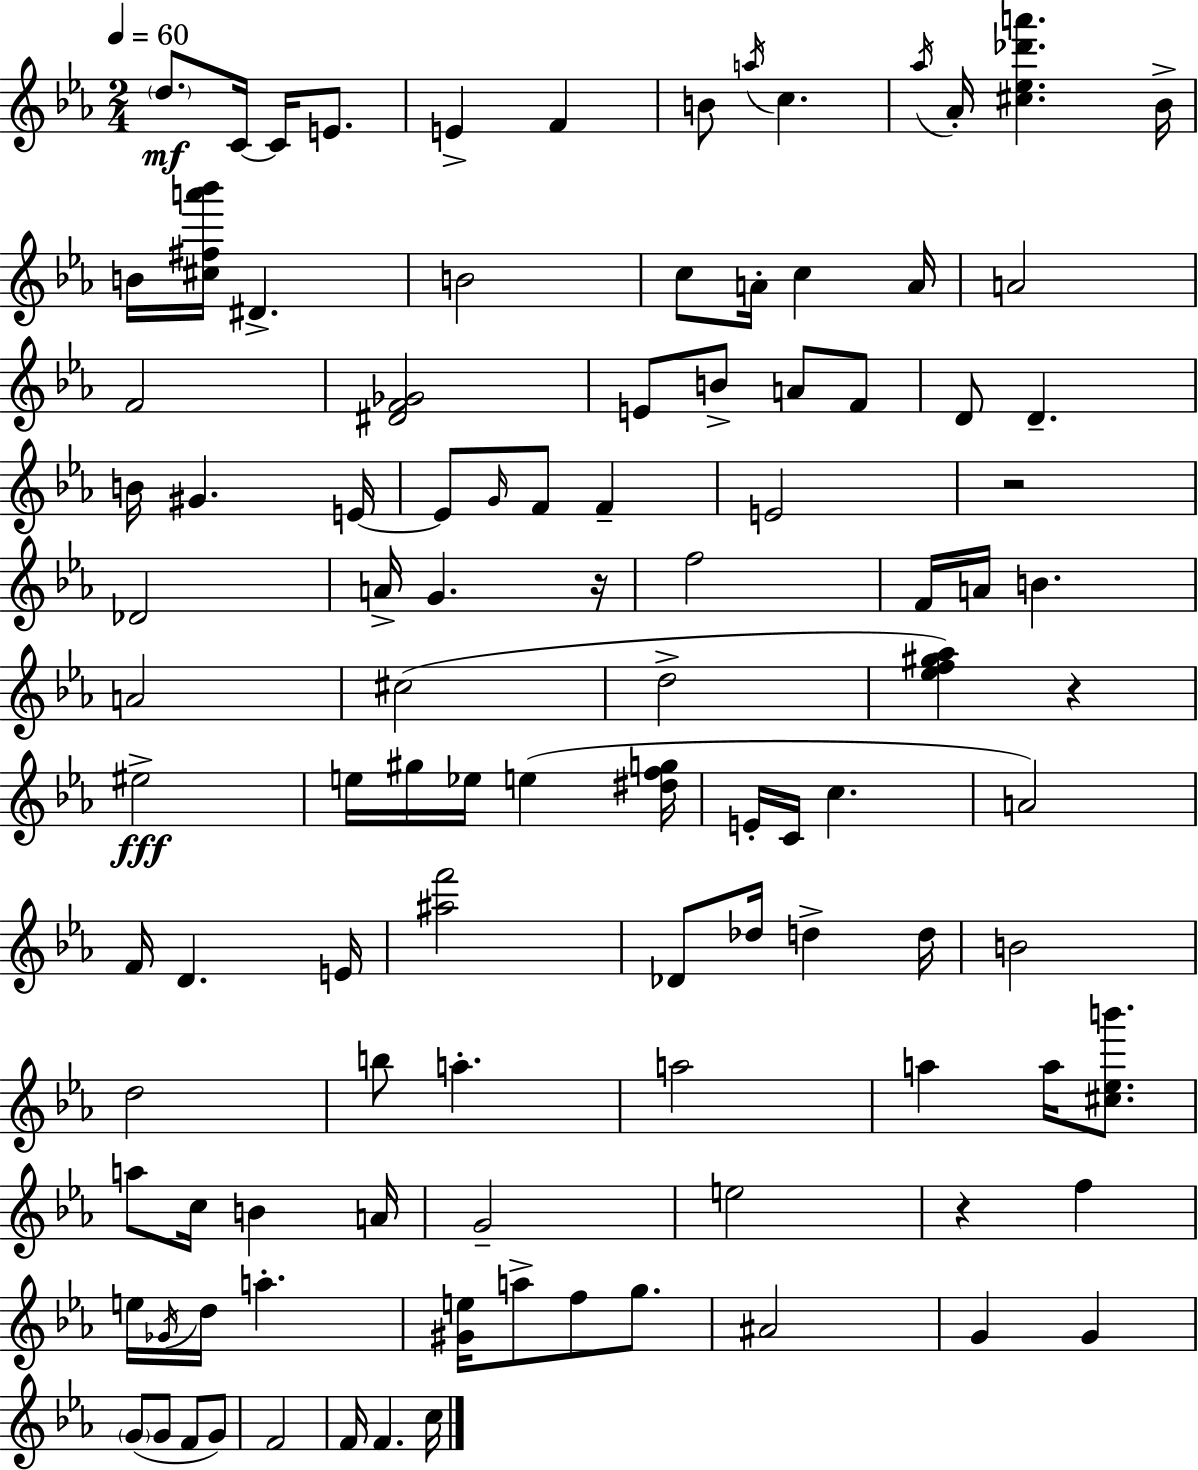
{
  \clef treble
  \numericTimeSignature
  \time 2/4
  \key c \minor
  \tempo 4 = 60
  \parenthesize d''8.\mf c'16~ c'16 e'8. | e'4-> f'4 | b'8 \acciaccatura { a''16 } c''4. | \acciaccatura { aes''16 } aes'16-. <cis'' ees'' des''' a'''>4. bes'16-> | \break b'16 <cis'' fis'' a''' bes'''>16 dis'4.-> | b'2 | c''8 a'16-. c''4 a'16 | a'2 | \break f'2 | <dis' f' ges'>2 | e'8 b'8-> a'8 f'8 | d'8 d'4.-- | \break b'16 gis'4. e'16~ | e'8 \grace { g'16 } f'8 f'4-- | e'2 | r2 | \break des'2 | a'16-> g'4. r16 | f''2 | f'16 a'16 b'4. | \break a'2 | cis''2( | d''2-> | <ees'' f'' gis'' aes''>4) r4 | \break eis''2->\fff | e''16 gis''16 ees''16 e''4( <dis'' f'' g''>16 | e'16-. c'16 c''4. | a'2) | \break f'16 d'4. e'16 | <ais'' f'''>2 | des'8 des''16 d''4-> d''16 | b'2 | \break d''2 | b''8 a''4.-. | a''2 | a''4 a''16 <cis'' ees'' b'''>8. | \break a''8 c''16 b'4 a'16 | g'2-- | e''2 | r4 f''4 | \break e''16 \acciaccatura { ges'16 } d''16 a''4.-. | <gis' e''>16 a''8-> f''8 g''8. | ais'2 | g'4 g'4 | \break \parenthesize g'8( g'8 f'8 g'8) | f'2 | f'16 f'4. c''16 | \bar "|."
}